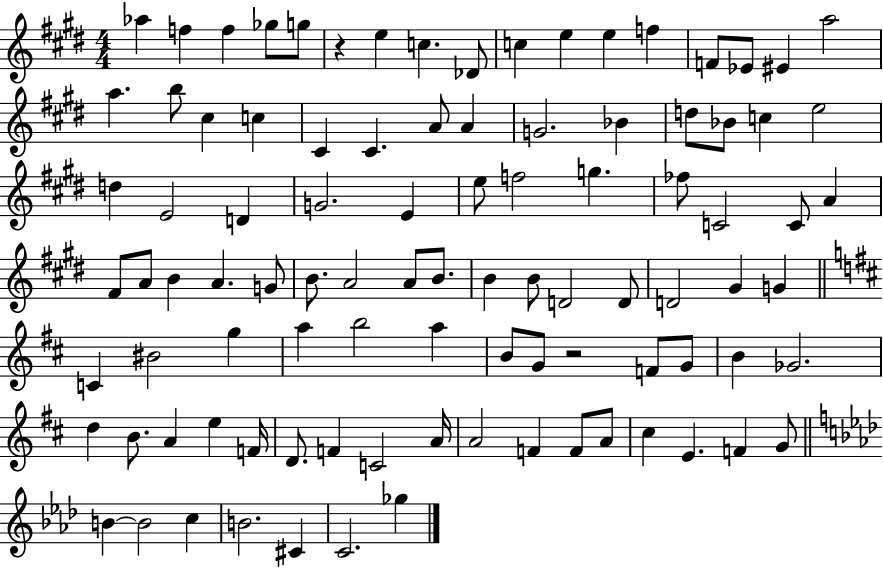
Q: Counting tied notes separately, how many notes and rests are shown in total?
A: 96